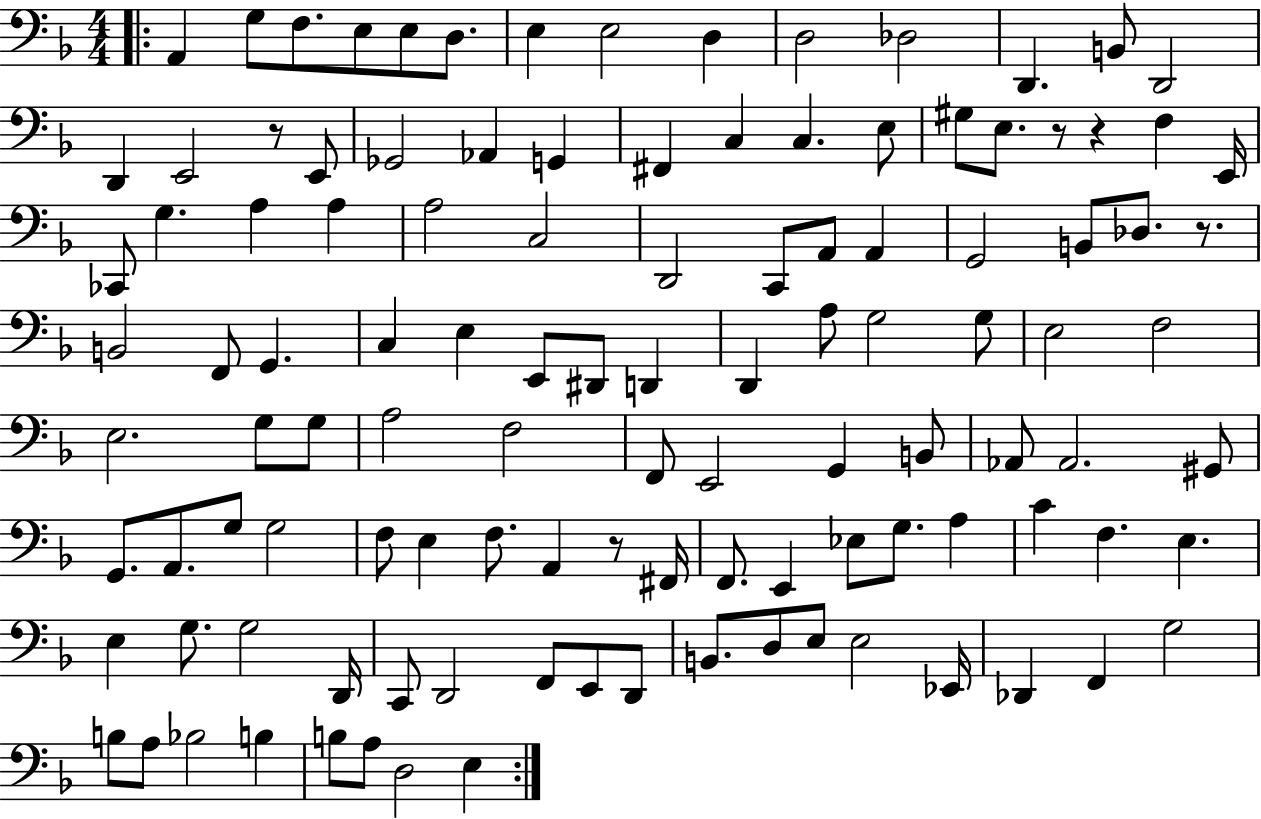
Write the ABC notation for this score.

X:1
T:
M:4/4
L:1/8
K:F clef=bass
|: A,,2 G, F,3/2 E, E, D,3/2 | E,2 E,4 D,2 | D,4 _D,4 | D,,3 =B,, D,,4 |
D,,2 E,,4 z E,, | _G,,4 _A,,2 =G,,2 | ^F,,2 C,2 C,3 E, | ^G, E,3/2 z z2 F,2 E,,/2 |
_C,, G,3 A,2 A,2 | A,4 C,4 | D,,4 C,, A,, A,,2 | G,,4 =B,, _D,3/2 z3/2 |
=B,,4 F,, G,,3 | C,2 E,2 E,, ^D,, =D,,2 | D,,2 A, G,4 G, | E,4 F,4 |
E,6 G, G, | A,4 F,4 | F,, E,,4 G,,2 =B,, | _A,, _A,,6 ^G,, |
G,,3/2 A,,3/2 G, G,4 | F, E,2 F,3/2 A,,2 z ^F,,/2 | F,,3/2 E,,2 _E, G,3/2 A,2 | C2 F,3 E,3 |
E,2 G,3/2 G,4 D,,/2 | C,, D,,4 F,, E,, D,, | =B,,3/2 D, E, E,4 _E,,/2 | _D,,2 F,,2 G,4 |
=B, A, _B,4 =B,2 | =B, A, D,4 E,2 :|